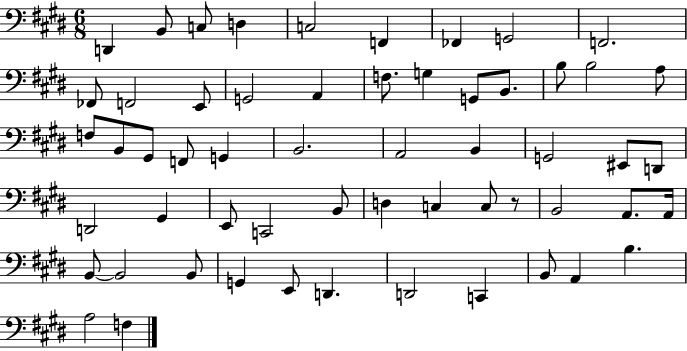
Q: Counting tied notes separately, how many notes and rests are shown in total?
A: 57